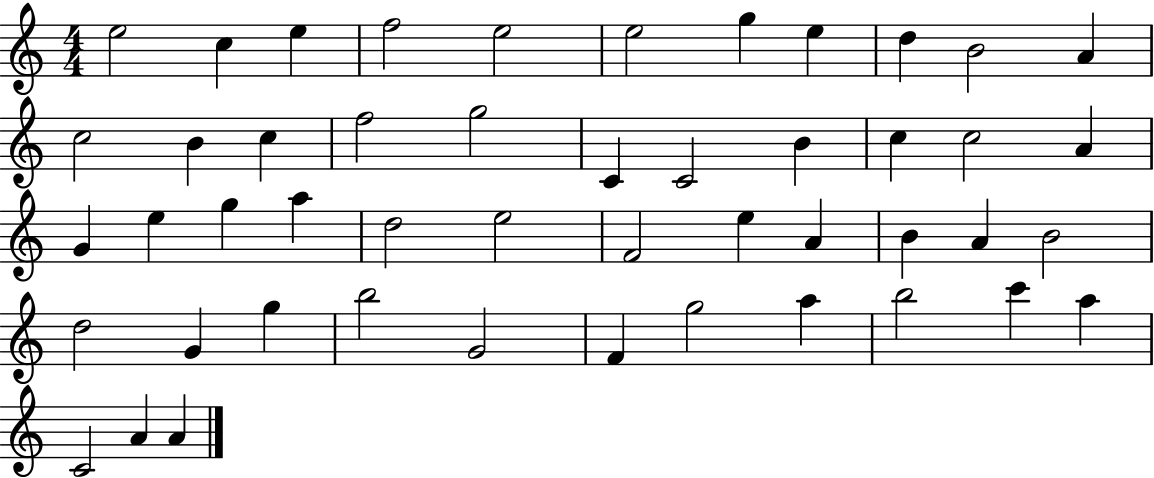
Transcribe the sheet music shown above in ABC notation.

X:1
T:
M:4/4
L:1/8
K:C
e4 c2 e2 | f4 e4 | e4 g2 e2 | d2 B4 A2 |
c4 B2 c2 | f4 g4 | C2 C4 B2 | c2 c4 A2 |
G2 e2 g2 a2 | d4 e4 | F4 e2 A2 | B2 A2 B4 |
d4 G2 g2 | b4 G4 | F2 g4 a2 | b4 c'2 a2 |
C4 A2 A2 |]